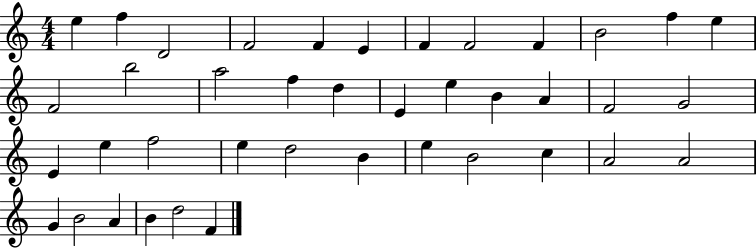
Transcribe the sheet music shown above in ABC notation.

X:1
T:
M:4/4
L:1/8
K:C
e2 f2 D4 | F4 F2 E2 | F2 F4 F2 | B4 f2 e2 |
F4 b4 | a4 f2 d2 | E2 e2 B2 A2 | F4 G4 |
E2 e2 f4 | e2 d4 B2 | e2 B4 c2 | A4 A4 |
G2 B4 A2 | B2 d4 F2 |]